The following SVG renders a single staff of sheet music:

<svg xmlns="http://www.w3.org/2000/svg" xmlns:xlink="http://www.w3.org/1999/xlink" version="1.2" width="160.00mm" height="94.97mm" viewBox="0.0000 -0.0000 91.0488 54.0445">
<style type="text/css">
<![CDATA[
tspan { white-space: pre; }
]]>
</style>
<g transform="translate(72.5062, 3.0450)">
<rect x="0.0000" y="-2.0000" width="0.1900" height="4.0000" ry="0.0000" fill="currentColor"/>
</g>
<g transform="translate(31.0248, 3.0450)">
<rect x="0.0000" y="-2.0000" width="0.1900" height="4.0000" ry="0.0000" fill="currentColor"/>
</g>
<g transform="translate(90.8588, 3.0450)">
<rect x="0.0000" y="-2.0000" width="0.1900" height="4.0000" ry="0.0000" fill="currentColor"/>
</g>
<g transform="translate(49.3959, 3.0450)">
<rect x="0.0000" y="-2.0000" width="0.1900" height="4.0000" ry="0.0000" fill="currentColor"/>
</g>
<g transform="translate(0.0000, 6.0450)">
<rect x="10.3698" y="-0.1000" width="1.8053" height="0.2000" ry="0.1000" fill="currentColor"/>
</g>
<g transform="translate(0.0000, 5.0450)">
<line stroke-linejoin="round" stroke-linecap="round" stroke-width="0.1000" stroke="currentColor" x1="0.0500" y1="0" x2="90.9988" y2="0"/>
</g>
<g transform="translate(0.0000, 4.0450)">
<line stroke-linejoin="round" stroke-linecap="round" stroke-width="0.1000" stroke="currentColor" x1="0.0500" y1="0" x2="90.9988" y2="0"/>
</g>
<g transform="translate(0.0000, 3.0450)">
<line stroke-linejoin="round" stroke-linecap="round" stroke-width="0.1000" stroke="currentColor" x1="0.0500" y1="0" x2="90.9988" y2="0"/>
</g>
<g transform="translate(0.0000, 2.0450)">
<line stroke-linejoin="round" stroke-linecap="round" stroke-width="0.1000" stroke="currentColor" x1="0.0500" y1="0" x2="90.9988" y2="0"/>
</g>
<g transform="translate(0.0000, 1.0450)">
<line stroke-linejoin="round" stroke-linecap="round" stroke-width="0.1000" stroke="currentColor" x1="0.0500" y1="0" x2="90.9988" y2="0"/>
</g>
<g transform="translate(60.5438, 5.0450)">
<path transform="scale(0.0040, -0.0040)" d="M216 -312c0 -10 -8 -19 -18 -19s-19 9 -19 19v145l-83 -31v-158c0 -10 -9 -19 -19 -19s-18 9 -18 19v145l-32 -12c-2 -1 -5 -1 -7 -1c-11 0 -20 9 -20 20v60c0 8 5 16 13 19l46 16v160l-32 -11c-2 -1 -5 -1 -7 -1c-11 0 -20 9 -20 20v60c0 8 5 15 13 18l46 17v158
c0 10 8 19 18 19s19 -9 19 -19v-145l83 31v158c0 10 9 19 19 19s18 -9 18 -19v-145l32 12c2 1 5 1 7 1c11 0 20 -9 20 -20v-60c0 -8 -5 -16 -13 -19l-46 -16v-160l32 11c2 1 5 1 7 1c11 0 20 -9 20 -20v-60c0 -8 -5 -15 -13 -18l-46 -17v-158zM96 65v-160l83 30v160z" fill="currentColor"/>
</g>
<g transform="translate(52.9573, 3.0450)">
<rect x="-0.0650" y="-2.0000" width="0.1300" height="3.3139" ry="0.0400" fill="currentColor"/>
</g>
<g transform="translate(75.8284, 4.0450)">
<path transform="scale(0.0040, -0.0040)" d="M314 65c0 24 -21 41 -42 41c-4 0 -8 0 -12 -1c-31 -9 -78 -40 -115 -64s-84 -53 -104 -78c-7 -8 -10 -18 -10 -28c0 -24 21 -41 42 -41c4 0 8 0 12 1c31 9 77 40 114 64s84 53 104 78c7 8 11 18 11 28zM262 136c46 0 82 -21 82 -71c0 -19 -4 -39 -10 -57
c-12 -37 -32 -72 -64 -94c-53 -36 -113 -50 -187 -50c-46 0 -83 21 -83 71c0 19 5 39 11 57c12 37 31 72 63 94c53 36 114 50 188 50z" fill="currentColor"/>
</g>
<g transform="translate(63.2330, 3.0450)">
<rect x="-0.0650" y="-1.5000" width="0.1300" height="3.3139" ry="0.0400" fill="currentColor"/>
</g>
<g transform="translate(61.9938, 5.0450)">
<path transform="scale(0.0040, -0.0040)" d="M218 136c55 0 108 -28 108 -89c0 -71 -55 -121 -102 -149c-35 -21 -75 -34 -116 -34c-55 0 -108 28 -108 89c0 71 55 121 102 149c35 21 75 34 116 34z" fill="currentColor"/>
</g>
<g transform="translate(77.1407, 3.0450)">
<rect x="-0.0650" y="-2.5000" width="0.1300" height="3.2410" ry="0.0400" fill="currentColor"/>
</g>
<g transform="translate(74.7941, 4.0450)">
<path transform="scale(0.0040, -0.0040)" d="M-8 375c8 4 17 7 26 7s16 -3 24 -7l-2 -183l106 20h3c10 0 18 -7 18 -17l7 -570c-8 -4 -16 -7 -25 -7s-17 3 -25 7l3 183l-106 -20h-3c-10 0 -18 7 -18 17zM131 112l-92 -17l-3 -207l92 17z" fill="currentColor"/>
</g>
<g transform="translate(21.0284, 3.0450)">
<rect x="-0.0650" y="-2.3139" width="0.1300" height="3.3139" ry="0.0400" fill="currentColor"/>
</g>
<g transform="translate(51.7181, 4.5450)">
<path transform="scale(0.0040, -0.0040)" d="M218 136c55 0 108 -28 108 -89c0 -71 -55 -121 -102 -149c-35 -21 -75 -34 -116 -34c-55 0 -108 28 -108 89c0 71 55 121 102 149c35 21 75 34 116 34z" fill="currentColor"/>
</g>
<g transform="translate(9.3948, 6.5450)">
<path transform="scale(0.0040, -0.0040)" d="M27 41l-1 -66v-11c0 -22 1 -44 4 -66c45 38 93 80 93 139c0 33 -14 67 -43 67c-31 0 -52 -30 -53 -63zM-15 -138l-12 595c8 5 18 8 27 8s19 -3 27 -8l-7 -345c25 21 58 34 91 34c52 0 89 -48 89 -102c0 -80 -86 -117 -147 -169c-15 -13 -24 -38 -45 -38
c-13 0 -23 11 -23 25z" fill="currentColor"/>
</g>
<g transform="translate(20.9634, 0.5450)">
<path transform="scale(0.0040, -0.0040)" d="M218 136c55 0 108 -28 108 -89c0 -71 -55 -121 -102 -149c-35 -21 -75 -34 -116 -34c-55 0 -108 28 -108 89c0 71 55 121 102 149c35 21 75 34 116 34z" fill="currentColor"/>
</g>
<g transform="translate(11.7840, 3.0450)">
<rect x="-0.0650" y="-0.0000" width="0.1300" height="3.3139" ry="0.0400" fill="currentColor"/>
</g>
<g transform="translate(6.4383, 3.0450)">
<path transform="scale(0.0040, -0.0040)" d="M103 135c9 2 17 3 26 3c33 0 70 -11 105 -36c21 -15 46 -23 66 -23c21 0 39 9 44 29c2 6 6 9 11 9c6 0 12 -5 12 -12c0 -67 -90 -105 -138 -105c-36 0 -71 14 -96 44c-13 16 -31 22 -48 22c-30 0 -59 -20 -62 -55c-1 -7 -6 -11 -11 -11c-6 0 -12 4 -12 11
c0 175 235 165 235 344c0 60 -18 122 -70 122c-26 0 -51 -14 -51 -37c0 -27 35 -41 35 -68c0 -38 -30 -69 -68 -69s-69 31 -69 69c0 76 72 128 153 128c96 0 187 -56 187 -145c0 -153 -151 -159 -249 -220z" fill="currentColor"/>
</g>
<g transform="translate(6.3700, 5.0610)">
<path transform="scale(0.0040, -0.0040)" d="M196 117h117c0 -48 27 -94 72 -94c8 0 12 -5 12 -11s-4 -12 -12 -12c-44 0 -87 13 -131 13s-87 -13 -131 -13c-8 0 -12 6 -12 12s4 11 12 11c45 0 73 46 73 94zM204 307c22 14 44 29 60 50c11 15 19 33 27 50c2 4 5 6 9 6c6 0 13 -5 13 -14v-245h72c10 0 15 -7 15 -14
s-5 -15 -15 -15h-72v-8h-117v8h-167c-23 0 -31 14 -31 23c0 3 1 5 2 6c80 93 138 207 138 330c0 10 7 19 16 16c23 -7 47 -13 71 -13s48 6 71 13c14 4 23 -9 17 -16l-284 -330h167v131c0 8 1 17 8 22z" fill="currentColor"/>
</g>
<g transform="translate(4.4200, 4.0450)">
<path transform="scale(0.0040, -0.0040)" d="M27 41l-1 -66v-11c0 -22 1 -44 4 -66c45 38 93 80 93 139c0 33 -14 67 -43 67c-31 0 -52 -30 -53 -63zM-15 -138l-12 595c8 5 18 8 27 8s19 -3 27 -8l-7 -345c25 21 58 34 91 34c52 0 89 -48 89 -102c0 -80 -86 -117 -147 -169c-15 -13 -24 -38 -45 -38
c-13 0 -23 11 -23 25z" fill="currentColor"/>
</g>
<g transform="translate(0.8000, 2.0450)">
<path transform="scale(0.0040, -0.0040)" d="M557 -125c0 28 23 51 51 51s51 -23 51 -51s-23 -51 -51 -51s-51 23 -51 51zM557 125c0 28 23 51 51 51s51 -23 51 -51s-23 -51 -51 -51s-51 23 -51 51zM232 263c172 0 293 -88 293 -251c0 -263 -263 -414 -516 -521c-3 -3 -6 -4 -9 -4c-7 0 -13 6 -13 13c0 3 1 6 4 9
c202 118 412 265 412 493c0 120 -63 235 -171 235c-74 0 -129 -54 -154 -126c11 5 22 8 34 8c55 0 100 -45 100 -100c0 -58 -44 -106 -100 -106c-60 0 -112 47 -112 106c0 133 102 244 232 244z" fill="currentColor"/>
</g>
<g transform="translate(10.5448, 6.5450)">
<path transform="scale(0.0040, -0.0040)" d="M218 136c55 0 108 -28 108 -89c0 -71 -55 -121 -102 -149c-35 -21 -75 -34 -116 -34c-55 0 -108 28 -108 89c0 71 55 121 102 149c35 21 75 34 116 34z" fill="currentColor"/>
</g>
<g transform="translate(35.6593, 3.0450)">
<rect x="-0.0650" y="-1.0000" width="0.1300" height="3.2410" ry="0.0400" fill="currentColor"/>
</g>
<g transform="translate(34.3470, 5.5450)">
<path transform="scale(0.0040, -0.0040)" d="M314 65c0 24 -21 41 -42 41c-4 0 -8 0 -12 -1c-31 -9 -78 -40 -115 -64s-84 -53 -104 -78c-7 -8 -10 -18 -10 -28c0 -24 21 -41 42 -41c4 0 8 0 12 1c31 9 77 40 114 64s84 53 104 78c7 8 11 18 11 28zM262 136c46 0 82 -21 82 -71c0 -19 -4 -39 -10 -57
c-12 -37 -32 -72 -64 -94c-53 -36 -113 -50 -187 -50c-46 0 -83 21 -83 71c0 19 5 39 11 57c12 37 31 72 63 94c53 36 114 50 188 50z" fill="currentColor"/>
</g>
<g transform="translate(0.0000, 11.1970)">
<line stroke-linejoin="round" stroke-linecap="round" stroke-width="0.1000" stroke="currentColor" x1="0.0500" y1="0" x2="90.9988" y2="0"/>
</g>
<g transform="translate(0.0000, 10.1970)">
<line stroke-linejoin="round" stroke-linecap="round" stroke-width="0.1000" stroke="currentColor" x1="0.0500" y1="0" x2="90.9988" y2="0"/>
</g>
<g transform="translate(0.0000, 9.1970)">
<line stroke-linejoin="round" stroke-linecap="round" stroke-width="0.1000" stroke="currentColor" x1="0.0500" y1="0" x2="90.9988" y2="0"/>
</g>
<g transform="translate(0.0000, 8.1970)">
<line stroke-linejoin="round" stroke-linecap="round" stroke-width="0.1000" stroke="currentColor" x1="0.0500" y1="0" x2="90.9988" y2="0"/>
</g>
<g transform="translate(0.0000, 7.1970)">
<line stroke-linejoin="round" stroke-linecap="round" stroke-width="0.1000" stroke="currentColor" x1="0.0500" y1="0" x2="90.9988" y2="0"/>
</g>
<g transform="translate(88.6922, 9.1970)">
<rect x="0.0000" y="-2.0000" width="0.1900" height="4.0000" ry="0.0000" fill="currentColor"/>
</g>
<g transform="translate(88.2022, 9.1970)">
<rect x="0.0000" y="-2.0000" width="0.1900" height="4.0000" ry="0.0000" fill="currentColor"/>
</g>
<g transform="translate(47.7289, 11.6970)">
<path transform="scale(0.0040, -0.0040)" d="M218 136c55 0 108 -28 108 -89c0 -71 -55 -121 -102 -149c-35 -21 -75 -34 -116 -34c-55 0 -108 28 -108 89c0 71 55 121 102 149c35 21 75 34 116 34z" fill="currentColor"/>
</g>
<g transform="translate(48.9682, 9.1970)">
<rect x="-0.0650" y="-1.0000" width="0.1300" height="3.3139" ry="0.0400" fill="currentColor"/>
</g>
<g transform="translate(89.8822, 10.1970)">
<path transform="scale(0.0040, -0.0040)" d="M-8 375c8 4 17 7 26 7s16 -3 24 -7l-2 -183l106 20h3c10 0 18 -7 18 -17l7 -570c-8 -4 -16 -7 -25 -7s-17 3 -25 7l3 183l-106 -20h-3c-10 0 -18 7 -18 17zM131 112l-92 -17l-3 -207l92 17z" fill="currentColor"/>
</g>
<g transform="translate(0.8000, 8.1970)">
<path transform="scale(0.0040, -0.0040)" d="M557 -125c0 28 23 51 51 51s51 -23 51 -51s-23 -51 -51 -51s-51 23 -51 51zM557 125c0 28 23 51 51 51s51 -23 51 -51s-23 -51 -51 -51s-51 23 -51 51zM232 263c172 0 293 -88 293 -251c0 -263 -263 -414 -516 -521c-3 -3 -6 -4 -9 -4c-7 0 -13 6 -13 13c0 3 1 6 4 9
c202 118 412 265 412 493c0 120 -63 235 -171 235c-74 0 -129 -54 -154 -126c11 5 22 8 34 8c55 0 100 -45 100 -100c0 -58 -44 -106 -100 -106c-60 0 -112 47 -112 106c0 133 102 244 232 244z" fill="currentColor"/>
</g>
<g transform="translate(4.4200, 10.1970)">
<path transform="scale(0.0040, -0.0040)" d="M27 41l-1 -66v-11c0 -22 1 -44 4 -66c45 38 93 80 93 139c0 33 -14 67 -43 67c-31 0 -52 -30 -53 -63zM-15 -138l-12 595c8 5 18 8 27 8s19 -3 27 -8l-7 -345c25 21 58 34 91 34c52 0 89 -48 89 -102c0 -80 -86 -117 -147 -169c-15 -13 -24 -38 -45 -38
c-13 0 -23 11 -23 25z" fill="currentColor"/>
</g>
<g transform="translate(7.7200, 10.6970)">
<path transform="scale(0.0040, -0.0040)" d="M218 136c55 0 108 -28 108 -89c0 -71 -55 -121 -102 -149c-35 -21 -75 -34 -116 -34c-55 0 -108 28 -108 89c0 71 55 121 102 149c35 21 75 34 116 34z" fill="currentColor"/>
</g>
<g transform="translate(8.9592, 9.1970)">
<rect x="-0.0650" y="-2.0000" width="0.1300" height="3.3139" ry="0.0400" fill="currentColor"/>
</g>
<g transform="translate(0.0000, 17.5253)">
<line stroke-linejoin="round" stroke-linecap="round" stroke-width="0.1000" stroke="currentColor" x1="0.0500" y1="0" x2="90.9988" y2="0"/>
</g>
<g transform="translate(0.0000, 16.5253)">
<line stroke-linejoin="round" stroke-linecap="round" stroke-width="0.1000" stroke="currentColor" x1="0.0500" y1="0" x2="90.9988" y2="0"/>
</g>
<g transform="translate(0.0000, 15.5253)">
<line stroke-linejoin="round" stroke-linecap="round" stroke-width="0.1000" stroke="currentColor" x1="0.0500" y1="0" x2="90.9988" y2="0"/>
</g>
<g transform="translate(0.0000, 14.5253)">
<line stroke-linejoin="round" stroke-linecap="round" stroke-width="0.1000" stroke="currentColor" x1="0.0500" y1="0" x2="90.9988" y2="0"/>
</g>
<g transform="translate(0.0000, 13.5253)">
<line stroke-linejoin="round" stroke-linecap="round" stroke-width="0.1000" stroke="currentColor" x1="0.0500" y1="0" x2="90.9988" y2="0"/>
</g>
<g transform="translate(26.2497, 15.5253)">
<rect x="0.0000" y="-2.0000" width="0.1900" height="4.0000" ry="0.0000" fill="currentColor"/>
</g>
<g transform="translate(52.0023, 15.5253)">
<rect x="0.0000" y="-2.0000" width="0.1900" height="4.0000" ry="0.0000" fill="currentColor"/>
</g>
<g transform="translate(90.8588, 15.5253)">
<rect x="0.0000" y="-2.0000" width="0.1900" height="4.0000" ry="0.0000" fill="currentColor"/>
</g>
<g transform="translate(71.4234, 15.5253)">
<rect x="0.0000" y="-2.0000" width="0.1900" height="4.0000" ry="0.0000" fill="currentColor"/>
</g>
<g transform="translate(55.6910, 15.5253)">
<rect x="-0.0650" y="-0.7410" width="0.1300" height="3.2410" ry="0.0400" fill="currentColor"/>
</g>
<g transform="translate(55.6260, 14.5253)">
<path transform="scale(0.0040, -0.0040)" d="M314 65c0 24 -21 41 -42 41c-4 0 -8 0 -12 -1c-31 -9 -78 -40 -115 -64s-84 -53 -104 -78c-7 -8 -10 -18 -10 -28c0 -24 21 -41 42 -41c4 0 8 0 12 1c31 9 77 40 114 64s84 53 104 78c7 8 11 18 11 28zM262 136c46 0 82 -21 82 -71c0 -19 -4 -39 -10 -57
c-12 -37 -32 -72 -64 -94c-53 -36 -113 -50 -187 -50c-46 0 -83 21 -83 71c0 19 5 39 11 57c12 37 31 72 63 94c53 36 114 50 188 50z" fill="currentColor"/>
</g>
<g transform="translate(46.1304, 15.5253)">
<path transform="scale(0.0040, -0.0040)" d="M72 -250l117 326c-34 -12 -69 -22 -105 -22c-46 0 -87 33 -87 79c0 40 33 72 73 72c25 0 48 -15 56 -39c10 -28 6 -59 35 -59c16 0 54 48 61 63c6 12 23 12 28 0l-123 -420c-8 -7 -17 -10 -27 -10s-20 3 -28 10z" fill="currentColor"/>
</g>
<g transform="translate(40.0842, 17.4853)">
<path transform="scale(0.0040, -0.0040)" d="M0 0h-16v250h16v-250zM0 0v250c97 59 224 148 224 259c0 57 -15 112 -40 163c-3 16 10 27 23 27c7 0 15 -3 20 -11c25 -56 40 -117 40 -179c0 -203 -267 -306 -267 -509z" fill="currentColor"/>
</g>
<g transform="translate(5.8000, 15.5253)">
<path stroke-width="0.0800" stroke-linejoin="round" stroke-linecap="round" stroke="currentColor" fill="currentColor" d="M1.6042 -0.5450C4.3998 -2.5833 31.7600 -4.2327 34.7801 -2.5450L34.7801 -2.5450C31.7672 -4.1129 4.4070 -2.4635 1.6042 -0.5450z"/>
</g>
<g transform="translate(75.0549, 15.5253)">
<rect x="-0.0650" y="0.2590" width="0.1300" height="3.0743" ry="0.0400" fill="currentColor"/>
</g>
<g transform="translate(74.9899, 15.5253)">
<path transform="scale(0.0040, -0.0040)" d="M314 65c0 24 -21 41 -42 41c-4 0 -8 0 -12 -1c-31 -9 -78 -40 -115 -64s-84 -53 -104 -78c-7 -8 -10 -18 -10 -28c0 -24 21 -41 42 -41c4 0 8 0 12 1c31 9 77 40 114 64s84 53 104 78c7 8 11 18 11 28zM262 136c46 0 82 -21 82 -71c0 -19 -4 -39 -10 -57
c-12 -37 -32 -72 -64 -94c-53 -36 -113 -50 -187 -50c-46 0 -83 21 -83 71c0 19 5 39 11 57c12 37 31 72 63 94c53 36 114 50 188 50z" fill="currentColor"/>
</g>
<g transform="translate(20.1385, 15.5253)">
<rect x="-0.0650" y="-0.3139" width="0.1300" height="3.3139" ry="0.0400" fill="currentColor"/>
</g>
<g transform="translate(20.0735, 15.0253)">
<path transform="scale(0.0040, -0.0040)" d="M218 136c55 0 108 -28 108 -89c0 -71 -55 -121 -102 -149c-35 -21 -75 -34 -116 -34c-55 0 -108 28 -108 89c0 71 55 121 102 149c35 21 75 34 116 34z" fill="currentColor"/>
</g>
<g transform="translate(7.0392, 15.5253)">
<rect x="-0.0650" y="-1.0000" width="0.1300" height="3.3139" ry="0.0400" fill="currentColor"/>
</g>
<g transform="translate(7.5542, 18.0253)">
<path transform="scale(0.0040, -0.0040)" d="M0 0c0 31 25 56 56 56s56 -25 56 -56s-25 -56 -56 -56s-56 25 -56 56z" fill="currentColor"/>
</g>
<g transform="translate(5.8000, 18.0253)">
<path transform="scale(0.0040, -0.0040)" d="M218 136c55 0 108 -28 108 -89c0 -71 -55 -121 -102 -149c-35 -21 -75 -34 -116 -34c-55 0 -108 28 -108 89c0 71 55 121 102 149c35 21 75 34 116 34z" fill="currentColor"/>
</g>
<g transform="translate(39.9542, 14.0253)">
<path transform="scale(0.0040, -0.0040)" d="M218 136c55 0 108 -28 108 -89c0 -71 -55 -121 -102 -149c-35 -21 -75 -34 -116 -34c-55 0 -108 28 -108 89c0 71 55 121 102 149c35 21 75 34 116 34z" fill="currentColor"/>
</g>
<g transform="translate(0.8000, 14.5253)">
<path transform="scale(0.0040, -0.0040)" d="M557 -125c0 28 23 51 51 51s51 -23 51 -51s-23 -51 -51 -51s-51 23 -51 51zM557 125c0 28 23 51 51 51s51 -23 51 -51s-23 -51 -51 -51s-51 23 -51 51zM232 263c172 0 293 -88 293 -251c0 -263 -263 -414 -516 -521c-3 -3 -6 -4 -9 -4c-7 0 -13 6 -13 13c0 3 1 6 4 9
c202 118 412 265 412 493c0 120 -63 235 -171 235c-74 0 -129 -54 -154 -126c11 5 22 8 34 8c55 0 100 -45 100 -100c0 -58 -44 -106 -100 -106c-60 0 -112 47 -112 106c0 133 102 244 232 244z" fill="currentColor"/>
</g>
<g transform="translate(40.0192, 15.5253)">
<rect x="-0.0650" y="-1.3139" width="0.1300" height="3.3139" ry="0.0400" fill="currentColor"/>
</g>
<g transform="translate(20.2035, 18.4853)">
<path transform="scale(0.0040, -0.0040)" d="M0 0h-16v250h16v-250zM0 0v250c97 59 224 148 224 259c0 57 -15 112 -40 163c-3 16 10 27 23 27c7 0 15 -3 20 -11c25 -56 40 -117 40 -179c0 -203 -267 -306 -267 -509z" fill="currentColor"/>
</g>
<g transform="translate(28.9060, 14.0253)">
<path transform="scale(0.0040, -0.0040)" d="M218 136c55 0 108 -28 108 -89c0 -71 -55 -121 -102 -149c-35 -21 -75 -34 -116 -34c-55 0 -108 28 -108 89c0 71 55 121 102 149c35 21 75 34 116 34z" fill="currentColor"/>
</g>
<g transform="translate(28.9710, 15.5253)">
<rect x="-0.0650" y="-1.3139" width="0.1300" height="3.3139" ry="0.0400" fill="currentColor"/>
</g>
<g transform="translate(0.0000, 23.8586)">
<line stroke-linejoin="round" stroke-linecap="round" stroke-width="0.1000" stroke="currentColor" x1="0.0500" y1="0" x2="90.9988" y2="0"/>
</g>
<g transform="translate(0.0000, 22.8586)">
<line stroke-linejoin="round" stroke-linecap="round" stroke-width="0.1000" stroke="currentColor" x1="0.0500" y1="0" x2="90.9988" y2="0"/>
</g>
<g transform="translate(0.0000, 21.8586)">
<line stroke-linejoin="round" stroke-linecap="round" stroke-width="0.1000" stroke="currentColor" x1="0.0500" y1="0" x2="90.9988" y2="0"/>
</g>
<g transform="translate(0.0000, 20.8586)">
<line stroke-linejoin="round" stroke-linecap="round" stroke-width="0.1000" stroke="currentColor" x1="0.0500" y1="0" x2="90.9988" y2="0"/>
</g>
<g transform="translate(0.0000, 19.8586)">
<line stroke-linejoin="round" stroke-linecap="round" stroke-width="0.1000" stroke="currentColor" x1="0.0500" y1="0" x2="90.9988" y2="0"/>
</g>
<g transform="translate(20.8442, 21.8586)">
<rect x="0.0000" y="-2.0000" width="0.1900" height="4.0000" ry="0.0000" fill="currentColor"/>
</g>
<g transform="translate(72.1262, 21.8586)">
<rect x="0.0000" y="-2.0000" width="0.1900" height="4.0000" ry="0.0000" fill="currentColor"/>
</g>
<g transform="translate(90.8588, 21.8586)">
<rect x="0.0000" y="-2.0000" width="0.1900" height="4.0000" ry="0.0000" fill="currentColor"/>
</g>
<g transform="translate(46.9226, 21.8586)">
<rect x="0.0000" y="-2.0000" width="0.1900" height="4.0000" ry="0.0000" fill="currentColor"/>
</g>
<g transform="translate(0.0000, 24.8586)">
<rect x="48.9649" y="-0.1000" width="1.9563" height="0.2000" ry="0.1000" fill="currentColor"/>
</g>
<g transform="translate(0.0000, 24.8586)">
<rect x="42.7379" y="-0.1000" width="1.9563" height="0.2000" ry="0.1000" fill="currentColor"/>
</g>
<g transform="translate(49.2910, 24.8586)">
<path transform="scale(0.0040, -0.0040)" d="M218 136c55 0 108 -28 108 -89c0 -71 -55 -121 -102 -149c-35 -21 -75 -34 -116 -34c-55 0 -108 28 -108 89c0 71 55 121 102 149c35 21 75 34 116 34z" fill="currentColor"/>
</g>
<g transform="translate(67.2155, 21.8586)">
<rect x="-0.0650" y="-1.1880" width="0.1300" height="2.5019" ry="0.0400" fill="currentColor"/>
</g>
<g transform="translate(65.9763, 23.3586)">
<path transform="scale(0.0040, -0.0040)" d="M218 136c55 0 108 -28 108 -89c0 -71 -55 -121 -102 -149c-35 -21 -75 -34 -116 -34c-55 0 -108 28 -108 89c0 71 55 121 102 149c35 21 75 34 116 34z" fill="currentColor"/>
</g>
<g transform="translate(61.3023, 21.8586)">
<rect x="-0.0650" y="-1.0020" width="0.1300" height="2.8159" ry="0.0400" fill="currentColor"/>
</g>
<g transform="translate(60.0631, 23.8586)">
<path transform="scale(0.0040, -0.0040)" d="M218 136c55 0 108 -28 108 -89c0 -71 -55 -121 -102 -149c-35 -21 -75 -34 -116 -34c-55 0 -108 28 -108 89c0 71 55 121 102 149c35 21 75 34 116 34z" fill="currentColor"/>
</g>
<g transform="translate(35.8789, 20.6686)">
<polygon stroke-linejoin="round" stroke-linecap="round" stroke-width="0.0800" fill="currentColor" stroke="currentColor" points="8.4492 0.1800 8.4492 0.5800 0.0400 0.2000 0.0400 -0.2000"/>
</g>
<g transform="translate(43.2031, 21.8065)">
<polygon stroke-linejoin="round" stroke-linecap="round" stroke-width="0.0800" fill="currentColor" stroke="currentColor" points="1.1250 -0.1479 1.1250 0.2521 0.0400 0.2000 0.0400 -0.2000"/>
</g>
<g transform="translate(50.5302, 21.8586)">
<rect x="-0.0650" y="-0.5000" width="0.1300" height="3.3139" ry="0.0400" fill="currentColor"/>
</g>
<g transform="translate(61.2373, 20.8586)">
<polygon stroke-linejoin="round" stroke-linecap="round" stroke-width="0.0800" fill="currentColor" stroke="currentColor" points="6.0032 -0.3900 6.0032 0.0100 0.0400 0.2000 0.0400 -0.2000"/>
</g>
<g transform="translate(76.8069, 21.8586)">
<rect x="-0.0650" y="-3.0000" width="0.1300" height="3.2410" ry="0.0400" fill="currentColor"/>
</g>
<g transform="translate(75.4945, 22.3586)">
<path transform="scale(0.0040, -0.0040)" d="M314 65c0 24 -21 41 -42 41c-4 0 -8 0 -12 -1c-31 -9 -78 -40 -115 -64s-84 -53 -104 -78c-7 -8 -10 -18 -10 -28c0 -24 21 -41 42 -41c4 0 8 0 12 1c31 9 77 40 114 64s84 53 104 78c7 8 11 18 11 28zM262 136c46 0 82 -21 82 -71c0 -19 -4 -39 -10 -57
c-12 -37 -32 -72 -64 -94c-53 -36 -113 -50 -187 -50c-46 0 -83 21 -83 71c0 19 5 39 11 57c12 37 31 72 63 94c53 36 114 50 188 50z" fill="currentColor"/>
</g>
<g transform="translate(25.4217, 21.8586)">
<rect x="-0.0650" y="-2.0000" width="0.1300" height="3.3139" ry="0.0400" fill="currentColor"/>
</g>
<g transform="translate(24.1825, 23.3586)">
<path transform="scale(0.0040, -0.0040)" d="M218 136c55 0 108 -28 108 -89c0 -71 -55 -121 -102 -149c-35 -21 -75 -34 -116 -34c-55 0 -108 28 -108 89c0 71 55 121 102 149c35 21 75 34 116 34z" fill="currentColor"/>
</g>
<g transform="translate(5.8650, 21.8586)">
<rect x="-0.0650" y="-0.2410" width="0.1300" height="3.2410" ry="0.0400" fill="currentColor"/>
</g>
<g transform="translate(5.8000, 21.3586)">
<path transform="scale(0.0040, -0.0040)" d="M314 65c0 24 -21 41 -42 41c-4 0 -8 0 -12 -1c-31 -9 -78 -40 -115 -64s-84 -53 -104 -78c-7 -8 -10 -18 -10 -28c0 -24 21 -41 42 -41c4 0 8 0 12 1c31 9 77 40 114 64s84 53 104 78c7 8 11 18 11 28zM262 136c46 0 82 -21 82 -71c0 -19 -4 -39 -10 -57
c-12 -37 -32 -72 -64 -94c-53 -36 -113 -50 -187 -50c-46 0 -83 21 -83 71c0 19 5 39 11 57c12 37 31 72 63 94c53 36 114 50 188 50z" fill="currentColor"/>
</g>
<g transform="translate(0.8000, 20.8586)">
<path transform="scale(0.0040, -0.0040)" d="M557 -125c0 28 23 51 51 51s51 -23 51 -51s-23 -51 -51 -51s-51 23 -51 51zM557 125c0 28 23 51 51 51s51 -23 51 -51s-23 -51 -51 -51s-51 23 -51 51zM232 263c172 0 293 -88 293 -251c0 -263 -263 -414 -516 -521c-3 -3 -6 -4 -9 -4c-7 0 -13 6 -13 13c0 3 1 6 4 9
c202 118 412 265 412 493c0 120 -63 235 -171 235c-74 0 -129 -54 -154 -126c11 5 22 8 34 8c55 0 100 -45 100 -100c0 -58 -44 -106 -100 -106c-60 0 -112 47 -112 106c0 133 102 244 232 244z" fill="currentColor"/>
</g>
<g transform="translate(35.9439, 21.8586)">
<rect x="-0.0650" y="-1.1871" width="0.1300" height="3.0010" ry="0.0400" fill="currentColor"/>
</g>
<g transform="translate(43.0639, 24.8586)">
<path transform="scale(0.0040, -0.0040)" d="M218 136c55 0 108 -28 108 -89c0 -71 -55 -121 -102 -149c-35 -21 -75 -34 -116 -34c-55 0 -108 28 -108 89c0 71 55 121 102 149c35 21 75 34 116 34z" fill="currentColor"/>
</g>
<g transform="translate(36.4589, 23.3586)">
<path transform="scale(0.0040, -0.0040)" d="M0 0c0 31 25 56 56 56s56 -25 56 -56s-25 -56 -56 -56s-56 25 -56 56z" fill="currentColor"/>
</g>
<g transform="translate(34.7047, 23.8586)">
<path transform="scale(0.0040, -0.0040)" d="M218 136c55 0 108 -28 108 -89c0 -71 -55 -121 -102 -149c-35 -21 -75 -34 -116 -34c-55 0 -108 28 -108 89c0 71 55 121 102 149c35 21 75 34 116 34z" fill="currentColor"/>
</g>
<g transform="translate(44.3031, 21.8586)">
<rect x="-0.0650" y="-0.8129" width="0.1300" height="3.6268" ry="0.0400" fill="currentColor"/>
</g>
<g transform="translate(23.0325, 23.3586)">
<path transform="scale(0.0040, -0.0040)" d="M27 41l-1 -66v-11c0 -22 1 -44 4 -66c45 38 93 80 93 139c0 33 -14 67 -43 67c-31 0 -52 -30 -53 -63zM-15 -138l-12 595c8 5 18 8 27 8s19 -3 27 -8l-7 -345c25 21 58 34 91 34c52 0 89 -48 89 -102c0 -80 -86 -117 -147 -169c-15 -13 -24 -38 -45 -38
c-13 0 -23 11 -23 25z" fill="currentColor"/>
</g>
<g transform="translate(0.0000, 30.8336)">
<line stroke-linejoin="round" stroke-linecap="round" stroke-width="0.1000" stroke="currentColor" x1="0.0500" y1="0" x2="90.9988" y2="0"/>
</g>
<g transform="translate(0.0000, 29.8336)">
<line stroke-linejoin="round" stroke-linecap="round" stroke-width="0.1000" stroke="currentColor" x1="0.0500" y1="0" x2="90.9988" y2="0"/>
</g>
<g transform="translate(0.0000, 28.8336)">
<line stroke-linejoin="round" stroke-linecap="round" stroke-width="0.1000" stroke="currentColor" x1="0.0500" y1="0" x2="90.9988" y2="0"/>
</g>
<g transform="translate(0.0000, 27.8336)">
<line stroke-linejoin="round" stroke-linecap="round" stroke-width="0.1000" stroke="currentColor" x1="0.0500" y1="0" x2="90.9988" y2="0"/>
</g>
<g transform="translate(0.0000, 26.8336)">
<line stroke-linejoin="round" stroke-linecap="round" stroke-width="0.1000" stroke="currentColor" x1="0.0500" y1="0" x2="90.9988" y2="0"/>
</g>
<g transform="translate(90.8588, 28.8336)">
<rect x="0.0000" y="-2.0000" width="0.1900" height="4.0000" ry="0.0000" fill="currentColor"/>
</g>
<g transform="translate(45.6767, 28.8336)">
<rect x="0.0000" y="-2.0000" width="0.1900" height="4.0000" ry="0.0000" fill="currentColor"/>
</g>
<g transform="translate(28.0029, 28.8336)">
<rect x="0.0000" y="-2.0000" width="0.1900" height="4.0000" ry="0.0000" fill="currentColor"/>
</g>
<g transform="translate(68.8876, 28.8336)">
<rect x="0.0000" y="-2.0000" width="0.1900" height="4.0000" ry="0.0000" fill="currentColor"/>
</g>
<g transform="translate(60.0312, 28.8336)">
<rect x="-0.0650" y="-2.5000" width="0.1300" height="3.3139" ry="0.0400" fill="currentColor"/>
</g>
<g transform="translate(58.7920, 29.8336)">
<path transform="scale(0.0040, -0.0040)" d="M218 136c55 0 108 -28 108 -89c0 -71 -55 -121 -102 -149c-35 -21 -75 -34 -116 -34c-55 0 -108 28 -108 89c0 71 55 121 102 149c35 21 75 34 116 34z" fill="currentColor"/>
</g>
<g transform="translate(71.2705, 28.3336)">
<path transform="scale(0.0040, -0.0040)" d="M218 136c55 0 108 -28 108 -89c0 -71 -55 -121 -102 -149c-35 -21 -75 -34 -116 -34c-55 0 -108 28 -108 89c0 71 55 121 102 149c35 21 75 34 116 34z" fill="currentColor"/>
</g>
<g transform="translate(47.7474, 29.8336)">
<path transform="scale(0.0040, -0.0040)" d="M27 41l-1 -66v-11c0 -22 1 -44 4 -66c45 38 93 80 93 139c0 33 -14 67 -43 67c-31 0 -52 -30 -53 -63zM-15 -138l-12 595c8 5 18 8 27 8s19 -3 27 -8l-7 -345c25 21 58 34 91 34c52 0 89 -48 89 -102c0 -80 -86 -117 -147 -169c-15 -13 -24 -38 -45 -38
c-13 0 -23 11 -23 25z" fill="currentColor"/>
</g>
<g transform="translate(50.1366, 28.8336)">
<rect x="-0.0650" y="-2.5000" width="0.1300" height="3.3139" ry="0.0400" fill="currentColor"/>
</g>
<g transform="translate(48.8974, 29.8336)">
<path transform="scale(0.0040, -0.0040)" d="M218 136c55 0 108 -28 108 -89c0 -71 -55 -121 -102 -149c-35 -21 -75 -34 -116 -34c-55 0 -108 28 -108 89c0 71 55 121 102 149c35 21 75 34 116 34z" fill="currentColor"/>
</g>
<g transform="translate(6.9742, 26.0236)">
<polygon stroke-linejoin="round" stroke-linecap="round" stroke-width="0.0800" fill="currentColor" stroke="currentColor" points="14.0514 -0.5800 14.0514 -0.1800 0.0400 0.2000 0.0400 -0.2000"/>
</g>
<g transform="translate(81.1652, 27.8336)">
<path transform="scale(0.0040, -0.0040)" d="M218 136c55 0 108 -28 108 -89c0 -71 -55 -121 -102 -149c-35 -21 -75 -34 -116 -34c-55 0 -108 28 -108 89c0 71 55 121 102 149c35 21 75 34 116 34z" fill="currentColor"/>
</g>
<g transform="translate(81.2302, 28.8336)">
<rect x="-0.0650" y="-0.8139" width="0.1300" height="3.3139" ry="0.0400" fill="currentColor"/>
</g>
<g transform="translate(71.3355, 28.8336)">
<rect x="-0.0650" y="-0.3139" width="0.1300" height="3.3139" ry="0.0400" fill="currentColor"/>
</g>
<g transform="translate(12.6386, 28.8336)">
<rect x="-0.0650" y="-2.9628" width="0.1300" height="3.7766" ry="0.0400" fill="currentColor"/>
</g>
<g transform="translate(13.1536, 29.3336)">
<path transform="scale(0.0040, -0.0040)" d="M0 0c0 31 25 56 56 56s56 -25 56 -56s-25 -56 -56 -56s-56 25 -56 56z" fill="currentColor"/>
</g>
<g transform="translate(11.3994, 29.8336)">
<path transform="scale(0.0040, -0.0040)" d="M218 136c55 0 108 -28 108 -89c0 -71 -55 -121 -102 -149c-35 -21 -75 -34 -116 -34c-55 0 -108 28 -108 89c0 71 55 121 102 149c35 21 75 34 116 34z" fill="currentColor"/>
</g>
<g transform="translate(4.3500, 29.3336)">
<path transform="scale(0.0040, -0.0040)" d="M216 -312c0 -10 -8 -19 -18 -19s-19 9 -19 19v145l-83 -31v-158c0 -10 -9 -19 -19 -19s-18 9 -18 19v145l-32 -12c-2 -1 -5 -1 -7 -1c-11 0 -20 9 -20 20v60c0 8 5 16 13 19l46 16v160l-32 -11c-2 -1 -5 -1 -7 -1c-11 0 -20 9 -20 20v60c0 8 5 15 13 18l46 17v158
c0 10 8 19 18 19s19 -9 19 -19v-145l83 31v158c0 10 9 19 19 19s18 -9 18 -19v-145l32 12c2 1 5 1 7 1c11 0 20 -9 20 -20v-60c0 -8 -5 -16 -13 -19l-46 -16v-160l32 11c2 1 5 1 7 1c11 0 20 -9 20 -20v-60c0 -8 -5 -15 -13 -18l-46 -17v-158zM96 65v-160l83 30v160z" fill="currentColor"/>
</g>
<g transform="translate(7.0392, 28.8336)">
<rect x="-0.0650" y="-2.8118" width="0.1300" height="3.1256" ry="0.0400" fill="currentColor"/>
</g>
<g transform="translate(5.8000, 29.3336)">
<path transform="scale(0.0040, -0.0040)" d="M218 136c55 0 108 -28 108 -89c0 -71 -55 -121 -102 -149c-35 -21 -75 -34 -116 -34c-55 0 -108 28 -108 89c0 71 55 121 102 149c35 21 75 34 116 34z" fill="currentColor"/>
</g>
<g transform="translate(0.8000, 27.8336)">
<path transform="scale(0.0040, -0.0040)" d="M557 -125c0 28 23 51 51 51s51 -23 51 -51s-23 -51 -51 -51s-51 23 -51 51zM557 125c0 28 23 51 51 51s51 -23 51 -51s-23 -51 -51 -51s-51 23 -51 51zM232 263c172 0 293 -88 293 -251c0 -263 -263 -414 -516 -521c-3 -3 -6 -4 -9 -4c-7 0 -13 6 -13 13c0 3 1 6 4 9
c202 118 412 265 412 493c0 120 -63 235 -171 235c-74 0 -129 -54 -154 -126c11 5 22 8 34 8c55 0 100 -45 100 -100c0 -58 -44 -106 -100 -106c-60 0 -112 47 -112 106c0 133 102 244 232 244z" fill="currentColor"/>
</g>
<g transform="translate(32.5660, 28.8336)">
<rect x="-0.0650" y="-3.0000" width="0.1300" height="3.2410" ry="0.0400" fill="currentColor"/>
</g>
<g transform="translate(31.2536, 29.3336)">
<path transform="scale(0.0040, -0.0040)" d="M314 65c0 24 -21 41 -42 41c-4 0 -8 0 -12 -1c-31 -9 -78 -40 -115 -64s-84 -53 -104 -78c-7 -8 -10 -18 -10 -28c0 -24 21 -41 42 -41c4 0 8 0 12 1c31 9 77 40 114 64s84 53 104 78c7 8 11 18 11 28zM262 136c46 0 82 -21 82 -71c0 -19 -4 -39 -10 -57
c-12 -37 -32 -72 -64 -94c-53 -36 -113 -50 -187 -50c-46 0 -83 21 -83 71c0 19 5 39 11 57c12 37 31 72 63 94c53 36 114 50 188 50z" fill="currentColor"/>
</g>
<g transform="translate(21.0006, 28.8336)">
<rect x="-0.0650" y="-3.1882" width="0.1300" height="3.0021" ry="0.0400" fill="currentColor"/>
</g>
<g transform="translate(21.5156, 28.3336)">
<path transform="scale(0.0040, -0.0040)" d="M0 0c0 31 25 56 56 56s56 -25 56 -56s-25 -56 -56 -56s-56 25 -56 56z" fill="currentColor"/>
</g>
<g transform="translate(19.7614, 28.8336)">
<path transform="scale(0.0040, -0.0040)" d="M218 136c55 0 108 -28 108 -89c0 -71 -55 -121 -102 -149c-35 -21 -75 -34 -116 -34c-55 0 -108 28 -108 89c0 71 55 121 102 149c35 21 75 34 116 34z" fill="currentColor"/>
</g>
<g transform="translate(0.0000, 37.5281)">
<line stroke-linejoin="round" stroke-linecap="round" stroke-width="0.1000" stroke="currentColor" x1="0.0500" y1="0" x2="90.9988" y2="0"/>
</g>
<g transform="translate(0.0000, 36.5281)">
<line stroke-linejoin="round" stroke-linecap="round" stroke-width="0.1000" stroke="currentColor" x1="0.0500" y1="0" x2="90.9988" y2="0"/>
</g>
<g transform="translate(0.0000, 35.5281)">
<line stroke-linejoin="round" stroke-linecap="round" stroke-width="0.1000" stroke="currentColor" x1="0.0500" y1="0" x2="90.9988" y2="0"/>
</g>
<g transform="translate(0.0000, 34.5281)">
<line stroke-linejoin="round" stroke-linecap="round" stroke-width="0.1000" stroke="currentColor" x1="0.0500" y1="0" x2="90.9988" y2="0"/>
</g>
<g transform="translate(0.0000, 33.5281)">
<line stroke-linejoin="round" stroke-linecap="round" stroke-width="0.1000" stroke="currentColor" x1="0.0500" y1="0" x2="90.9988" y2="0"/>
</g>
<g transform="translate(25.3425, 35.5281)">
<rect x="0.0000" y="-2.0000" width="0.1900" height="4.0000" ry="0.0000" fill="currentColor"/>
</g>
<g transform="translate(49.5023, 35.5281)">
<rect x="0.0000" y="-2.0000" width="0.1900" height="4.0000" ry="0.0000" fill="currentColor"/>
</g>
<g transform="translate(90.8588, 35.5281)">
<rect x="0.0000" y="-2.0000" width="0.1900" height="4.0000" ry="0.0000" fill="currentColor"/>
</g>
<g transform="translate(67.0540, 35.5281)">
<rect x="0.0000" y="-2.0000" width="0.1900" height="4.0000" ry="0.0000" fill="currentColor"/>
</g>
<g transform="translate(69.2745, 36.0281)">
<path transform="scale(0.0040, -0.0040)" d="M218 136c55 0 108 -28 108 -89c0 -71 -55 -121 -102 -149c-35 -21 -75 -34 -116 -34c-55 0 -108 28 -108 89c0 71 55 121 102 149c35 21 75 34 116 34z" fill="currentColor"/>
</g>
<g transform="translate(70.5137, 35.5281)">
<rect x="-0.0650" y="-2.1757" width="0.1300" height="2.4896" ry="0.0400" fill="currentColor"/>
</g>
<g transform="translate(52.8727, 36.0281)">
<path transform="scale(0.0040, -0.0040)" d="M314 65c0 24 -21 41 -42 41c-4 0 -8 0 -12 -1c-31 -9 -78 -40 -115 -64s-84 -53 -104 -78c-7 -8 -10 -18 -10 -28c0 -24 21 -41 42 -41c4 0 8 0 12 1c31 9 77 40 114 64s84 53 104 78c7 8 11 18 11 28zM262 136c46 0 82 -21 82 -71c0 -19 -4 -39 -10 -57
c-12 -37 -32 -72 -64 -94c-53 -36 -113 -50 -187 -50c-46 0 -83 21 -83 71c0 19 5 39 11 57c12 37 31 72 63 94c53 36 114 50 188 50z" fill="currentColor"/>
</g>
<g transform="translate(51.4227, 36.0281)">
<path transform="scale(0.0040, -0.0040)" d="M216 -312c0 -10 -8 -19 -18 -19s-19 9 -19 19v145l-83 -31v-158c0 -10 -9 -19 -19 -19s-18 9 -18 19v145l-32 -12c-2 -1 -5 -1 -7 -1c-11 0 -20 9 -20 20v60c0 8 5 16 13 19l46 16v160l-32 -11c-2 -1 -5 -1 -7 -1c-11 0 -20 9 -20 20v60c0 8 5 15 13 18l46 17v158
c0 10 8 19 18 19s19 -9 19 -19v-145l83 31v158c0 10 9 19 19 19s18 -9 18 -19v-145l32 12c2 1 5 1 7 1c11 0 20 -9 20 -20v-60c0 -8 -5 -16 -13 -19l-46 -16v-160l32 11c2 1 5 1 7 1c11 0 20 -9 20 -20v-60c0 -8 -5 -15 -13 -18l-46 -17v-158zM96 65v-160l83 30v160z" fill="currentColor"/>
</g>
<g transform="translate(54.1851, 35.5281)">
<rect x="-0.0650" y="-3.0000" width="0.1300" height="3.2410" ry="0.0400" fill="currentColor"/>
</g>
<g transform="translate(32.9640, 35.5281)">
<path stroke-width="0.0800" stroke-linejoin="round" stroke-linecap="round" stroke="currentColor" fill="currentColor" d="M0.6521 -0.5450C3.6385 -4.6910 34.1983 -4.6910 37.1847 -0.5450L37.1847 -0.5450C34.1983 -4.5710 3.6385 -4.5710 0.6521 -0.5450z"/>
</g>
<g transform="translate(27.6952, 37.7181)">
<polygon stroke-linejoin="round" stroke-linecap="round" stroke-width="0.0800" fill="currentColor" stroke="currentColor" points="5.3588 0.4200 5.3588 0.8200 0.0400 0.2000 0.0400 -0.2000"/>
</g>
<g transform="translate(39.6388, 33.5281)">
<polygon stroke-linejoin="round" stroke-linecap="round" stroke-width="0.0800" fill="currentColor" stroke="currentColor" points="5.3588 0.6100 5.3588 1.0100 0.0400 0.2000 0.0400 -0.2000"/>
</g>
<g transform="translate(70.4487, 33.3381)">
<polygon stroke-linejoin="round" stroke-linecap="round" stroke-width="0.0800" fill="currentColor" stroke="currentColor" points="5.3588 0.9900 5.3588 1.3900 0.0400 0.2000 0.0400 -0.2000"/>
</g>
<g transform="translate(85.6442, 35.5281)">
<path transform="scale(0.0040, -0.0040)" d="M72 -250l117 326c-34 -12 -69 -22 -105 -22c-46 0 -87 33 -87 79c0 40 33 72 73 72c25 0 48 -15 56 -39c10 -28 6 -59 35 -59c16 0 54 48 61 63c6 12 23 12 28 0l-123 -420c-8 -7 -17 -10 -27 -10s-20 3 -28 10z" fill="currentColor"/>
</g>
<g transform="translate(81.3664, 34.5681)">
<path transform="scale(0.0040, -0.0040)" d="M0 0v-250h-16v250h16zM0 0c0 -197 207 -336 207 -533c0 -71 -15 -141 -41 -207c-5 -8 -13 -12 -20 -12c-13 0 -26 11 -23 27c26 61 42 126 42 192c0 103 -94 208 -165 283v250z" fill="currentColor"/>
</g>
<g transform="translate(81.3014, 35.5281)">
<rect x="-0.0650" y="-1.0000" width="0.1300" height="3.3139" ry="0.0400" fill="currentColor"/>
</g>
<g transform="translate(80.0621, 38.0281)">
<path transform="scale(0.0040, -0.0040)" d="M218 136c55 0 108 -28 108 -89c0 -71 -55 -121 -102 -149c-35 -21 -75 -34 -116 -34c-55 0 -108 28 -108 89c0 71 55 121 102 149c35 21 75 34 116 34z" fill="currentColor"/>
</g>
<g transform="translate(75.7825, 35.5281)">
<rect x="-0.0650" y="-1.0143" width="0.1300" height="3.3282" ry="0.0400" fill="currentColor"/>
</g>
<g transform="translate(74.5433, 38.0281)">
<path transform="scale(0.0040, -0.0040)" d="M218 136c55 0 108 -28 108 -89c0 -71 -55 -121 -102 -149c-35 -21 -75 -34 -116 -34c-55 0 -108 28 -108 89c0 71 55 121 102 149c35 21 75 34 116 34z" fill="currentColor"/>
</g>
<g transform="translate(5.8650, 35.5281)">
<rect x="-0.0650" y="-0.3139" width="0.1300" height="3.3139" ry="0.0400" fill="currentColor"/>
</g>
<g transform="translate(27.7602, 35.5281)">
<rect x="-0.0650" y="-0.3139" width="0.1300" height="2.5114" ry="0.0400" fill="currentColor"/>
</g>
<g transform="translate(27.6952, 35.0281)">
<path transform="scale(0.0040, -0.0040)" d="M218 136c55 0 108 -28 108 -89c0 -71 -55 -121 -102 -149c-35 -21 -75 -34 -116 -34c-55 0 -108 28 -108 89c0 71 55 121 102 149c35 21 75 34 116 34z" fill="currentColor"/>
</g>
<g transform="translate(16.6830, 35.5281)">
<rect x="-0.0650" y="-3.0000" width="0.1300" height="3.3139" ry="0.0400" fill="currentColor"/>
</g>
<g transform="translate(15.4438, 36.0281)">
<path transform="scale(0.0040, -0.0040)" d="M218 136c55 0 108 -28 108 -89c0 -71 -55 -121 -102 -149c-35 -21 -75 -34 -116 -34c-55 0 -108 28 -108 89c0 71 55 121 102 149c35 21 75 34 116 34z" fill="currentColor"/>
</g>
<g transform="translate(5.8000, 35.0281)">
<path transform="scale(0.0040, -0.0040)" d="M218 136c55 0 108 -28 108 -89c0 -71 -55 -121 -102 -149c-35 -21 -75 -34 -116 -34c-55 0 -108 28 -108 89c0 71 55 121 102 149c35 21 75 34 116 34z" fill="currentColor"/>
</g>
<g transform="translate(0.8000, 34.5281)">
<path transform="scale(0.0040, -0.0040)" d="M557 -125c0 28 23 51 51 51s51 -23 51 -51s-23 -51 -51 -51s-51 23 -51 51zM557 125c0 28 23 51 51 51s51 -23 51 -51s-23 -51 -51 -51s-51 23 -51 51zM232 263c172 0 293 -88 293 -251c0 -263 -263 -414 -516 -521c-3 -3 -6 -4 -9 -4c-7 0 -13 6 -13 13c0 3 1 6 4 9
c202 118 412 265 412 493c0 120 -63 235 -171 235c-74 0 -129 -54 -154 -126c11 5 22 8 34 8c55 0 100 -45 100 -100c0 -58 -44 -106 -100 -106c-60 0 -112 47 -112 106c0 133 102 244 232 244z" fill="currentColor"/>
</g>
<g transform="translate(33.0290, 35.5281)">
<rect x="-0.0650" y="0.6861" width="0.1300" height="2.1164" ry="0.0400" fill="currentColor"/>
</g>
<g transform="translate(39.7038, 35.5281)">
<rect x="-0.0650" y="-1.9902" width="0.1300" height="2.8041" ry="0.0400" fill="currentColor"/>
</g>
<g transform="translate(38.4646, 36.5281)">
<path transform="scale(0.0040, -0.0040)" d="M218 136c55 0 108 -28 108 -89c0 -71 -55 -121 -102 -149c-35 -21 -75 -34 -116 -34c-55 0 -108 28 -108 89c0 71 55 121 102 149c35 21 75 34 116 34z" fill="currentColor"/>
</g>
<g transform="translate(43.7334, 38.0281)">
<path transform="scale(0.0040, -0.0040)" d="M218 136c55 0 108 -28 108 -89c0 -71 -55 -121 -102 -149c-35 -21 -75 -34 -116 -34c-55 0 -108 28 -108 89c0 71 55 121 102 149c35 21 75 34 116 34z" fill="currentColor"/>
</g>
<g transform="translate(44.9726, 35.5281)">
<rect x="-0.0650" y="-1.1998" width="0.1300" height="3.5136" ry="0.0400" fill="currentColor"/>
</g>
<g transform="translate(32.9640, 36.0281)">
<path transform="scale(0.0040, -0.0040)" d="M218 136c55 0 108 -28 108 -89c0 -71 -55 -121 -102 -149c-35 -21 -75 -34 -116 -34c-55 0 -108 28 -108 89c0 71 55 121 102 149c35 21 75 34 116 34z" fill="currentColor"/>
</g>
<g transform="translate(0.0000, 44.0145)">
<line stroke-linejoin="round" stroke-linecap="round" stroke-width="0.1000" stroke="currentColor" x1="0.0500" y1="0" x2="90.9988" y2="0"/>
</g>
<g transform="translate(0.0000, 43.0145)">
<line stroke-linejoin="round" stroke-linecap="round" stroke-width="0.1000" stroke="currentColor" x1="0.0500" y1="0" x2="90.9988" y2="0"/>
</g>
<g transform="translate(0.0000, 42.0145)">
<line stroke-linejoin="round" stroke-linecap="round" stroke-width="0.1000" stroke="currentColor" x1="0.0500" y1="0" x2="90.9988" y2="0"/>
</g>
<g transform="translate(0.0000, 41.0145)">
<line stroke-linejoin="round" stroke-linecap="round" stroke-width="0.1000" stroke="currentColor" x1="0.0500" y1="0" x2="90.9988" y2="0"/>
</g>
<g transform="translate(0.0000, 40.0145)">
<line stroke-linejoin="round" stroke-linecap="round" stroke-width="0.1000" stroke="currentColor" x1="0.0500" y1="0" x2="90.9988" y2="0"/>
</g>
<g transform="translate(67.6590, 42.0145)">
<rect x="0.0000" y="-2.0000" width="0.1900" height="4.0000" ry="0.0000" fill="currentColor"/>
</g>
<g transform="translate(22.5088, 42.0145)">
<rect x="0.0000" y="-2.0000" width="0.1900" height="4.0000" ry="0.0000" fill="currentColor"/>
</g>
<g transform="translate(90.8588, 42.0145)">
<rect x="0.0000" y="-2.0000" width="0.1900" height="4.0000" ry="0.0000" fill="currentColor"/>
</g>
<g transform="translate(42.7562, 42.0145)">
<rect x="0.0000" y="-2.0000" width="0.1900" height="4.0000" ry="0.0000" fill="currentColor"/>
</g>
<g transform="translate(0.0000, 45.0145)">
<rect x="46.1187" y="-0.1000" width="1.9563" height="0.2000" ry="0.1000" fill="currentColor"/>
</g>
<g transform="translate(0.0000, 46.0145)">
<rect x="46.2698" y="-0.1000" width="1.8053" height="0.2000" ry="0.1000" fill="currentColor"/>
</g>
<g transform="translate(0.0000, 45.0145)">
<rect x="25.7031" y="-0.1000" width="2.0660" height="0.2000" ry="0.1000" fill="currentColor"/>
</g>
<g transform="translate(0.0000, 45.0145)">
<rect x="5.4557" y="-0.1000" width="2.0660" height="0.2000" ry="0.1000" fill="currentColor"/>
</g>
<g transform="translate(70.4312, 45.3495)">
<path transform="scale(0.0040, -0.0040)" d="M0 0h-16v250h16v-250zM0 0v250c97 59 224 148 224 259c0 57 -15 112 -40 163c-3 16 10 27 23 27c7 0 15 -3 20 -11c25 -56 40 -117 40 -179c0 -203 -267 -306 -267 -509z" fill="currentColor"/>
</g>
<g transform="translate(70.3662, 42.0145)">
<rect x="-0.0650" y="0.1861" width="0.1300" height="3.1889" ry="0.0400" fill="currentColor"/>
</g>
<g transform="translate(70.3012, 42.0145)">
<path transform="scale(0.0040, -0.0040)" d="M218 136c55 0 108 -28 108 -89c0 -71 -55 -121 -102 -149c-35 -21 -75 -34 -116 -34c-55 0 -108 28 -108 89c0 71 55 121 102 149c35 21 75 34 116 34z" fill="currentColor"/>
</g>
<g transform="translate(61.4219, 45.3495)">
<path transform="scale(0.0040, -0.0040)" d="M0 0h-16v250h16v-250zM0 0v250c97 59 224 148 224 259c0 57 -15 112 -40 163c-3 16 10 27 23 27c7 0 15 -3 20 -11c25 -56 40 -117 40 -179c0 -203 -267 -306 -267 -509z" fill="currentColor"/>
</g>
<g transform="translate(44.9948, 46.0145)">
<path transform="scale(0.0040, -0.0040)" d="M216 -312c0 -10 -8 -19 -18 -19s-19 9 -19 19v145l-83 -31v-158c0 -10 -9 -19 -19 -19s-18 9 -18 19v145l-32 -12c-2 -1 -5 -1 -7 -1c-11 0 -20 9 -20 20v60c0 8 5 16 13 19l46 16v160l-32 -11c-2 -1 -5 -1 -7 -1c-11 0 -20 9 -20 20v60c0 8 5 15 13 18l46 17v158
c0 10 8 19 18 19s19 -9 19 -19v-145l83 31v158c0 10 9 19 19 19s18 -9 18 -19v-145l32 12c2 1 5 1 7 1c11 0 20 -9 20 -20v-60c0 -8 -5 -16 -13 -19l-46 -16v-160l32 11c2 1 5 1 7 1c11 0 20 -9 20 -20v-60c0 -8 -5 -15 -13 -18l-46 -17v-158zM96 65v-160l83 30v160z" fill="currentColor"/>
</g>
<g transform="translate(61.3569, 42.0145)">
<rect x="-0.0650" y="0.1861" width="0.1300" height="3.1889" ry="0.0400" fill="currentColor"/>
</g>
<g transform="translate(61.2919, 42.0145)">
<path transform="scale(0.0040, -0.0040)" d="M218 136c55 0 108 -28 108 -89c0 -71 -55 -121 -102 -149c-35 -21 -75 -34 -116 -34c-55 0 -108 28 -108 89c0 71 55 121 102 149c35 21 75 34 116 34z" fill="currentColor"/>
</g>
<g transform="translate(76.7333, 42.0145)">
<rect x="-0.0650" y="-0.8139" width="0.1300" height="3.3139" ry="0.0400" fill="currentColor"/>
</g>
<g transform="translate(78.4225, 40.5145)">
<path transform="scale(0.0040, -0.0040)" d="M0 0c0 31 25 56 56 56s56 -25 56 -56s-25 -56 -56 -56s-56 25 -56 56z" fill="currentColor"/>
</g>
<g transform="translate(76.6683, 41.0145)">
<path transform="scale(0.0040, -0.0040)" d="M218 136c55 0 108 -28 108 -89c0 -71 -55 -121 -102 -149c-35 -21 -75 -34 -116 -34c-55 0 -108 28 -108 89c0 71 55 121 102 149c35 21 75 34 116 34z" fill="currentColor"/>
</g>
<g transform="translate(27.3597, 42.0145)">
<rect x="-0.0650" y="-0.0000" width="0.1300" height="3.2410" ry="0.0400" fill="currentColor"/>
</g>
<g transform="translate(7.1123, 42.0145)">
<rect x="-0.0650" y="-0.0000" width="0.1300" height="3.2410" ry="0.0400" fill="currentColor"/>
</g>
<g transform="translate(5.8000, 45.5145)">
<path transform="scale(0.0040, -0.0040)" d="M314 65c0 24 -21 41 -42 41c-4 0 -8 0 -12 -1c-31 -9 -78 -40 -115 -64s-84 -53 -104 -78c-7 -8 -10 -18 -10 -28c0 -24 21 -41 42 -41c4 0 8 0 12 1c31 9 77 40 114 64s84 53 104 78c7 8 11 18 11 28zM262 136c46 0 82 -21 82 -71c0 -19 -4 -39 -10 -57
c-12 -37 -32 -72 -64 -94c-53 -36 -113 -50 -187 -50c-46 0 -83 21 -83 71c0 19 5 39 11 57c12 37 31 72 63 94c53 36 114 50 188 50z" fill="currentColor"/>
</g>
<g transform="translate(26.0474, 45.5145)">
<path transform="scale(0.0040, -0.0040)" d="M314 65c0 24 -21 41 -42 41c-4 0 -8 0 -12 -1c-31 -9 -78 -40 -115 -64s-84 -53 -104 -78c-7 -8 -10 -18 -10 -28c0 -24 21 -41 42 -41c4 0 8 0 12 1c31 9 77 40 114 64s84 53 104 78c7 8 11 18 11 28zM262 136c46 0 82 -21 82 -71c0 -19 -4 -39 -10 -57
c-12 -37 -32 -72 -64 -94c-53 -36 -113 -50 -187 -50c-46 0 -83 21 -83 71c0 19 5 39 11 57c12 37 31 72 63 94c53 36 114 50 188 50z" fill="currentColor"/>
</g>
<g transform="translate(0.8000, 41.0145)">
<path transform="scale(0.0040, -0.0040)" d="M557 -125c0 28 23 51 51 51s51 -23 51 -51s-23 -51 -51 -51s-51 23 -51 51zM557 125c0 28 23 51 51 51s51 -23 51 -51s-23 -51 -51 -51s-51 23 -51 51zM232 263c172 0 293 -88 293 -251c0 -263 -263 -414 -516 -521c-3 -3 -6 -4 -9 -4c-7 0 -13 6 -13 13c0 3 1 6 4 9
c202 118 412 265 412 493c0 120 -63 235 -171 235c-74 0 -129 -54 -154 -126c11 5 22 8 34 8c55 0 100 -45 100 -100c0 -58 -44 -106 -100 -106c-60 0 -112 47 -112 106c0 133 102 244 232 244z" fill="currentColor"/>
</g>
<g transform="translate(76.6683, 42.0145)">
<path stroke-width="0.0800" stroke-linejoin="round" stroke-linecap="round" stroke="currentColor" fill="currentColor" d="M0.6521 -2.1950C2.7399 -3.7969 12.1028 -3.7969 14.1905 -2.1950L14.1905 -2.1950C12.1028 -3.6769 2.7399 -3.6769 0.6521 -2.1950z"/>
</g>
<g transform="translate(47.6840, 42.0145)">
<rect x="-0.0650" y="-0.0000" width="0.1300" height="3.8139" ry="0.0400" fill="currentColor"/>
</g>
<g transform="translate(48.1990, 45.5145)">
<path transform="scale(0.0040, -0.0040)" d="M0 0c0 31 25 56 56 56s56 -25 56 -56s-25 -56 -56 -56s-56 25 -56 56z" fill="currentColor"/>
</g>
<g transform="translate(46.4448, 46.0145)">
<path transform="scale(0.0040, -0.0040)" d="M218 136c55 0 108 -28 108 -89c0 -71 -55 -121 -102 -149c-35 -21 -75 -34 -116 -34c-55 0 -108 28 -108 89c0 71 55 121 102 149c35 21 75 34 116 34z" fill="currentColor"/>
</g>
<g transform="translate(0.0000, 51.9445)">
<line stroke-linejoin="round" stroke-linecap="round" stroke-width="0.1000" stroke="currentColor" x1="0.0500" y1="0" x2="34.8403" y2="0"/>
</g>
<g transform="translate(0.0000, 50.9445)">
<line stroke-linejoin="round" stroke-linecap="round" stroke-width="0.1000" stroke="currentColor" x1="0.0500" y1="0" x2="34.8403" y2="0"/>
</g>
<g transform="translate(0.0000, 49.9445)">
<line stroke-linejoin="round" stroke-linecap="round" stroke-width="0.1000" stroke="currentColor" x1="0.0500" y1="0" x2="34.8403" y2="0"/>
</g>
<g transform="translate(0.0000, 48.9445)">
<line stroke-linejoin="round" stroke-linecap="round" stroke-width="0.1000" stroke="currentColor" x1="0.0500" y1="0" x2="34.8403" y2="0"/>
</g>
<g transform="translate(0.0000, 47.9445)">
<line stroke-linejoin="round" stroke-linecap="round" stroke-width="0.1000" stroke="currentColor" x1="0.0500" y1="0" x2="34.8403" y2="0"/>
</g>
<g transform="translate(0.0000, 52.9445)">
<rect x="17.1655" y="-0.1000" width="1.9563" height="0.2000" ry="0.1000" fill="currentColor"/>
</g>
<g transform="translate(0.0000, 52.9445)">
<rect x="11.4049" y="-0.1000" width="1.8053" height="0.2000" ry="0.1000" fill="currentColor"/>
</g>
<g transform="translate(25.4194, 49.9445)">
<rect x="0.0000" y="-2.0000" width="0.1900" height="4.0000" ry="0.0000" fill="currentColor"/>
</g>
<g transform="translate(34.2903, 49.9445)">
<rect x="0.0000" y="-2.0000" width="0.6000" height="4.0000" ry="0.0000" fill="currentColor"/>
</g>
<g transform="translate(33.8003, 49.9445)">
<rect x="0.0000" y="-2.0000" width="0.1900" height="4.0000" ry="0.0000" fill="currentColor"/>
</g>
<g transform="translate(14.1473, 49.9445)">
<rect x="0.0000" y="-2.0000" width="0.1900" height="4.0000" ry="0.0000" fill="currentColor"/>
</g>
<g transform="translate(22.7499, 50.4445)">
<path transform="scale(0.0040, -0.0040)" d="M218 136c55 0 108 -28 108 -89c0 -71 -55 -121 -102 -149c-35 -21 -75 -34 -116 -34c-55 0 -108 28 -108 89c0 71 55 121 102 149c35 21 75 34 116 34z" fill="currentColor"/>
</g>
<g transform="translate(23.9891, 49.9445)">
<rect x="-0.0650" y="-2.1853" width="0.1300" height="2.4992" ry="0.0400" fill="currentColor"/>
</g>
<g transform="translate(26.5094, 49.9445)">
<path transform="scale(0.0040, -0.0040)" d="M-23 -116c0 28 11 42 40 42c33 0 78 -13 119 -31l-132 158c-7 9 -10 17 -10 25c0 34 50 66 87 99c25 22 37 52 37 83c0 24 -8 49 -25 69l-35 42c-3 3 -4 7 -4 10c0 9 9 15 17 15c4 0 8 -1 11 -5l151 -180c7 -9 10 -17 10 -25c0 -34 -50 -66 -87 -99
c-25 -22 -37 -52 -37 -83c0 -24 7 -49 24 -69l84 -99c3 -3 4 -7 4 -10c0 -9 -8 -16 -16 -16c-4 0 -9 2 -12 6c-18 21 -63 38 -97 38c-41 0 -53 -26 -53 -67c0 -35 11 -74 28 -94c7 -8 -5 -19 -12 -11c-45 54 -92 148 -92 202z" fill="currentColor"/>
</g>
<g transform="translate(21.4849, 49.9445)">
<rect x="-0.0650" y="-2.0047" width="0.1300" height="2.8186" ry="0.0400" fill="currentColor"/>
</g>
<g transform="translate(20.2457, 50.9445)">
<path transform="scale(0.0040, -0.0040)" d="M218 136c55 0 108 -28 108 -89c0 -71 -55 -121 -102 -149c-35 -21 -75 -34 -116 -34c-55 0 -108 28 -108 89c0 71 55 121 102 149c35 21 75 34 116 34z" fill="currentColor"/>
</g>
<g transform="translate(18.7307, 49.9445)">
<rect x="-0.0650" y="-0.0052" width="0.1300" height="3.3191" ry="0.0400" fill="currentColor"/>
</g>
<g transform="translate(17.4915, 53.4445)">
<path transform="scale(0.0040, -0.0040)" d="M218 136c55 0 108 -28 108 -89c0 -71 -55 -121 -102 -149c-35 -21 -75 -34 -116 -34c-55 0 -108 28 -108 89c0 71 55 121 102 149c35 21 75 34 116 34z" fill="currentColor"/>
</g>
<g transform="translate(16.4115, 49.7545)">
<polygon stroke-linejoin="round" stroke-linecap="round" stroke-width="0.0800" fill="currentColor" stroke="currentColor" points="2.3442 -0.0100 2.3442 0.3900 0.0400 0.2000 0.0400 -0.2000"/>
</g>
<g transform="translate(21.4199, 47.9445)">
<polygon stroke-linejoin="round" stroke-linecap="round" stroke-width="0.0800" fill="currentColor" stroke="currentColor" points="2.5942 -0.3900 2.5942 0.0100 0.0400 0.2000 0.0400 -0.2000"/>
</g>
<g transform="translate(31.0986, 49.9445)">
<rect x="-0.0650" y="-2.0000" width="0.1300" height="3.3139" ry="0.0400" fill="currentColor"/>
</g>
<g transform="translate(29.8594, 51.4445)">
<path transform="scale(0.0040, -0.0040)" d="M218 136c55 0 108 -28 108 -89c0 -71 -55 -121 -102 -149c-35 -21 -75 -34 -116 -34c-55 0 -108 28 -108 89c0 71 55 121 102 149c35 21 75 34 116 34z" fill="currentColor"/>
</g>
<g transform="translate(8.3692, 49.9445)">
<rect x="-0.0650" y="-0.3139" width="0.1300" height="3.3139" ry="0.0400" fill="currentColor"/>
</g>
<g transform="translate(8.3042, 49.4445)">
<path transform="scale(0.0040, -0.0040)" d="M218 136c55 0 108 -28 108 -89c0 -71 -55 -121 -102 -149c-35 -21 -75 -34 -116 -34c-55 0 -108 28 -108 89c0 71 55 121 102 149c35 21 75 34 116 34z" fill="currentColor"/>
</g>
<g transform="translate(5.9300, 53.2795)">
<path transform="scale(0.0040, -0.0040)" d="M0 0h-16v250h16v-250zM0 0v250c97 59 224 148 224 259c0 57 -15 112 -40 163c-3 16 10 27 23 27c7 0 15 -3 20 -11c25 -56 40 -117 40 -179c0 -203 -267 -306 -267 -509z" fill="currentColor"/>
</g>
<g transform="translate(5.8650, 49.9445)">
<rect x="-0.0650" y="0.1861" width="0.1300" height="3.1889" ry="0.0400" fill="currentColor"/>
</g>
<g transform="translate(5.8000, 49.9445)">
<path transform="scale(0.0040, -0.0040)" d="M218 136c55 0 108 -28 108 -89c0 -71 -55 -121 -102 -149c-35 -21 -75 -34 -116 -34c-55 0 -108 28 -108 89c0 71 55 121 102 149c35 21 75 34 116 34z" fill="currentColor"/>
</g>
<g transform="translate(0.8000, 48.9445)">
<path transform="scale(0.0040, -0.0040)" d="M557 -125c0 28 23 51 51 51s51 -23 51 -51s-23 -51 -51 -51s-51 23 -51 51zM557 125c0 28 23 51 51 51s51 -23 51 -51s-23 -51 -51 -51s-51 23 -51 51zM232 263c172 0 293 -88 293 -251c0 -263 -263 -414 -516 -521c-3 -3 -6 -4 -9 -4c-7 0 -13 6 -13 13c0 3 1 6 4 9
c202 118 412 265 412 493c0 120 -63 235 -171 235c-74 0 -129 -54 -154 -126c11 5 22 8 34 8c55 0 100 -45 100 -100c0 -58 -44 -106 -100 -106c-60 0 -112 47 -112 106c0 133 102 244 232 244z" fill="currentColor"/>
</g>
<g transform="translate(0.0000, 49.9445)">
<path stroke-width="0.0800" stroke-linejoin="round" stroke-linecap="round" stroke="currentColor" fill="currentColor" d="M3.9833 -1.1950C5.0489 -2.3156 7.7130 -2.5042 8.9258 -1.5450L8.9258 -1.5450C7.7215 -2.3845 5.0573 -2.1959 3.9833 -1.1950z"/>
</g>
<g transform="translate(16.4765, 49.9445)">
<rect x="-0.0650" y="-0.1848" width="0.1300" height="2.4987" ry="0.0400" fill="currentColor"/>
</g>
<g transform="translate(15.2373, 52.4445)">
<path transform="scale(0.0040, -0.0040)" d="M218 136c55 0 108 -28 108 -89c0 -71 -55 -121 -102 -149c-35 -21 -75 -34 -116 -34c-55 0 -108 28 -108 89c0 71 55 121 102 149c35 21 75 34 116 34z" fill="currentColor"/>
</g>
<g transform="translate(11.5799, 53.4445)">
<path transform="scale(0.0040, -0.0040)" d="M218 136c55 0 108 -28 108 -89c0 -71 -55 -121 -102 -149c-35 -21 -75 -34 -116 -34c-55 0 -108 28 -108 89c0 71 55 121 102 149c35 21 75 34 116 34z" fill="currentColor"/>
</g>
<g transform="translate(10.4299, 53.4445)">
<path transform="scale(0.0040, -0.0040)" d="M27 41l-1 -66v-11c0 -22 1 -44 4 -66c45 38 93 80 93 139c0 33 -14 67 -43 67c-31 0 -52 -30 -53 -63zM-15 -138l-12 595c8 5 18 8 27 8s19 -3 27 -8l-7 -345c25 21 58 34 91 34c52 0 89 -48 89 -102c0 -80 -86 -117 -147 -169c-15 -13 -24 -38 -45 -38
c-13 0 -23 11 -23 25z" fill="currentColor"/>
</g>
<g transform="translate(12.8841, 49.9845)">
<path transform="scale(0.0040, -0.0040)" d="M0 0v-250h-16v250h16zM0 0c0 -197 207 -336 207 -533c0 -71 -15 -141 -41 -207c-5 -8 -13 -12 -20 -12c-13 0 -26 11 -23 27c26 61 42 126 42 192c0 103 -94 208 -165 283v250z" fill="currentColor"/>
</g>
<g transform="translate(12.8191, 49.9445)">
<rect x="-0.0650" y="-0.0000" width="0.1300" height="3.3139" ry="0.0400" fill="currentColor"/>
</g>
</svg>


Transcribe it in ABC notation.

X:1
T:
M:2/4
L:1/8
K:F clef=bass
_D,,2 B,2 | F,,4 | A,,2 ^G,,2 | =B,,4 |
A,,2 F,,2 ||
K:Am clef=bass
(F,,3 E, | G,2 G,) z | F,4 | D,4 |
E,4 | _A,,2 G,,3/2 E,,/2 | E,,2 G,, A,, | C,4 |
^C, B,,3/2 D,3/2 | C,4 | _B,,2 _B,,2 | E,2 F,2 |
E,2 C,2 | E, (C, B,, F,, | ^C,4 | C,) F,, F,, z |
D,,4 | D,,4 | ^C,,3 D, | D, (F,3 |
D, E,2) _D,, | F,, D,, B,, C, | z2 A,,2 |]